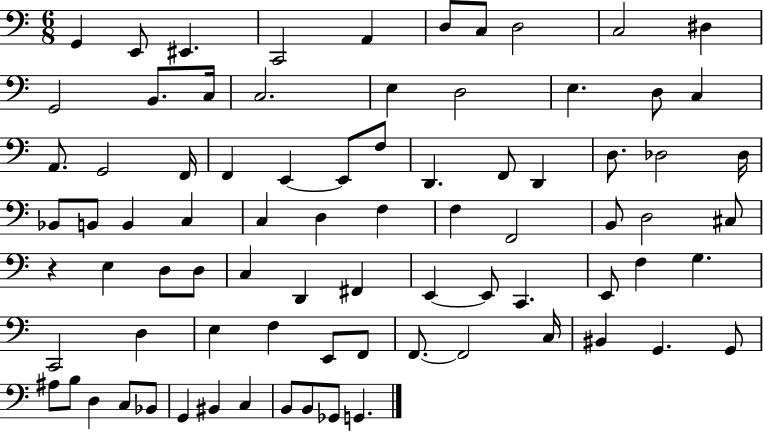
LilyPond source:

{
  \clef bass
  \numericTimeSignature
  \time 6/8
  \key c \major
  g,4 e,8 eis,4. | c,2 a,4 | d8 c8 d2 | c2 dis4 | \break g,2 b,8. c16 | c2. | e4 d2 | e4. d8 c4 | \break a,8. g,2 f,16 | f,4 e,4~ e,8 f8 | d,4. f,8 d,4 | d8. des2 des16 | \break bes,8 b,8 b,4 c4 | c4 d4 f4 | f4 f,2 | b,8 d2 cis8 | \break r4 e4 d8 d8 | c4 d,4 fis,4 | e,4~ e,8 c,4. | e,8 f4 g4. | \break c,2 d4 | e4 f4 e,8 f,8 | f,8.~ f,2 c16 | bis,4 g,4. g,8 | \break ais8 b8 d4 c8 bes,8 | g,4 bis,4 c4 | b,8 b,8 ges,8 g,4. | \bar "|."
}